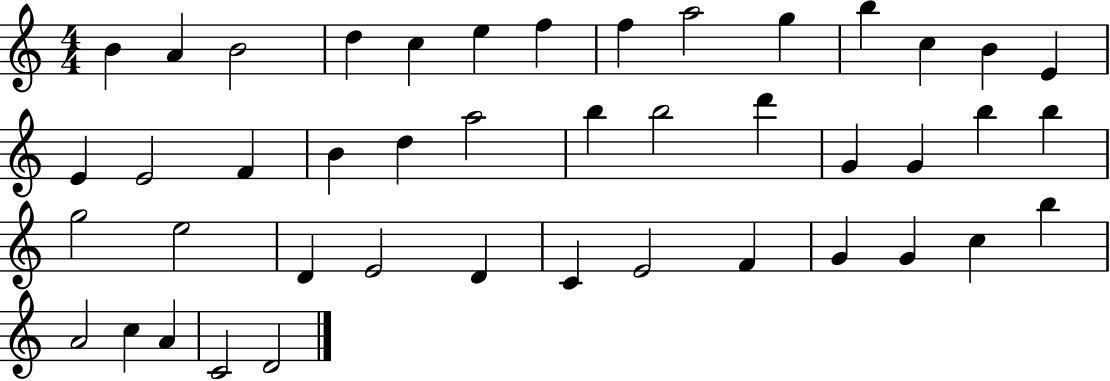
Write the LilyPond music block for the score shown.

{
  \clef treble
  \numericTimeSignature
  \time 4/4
  \key c \major
  b'4 a'4 b'2 | d''4 c''4 e''4 f''4 | f''4 a''2 g''4 | b''4 c''4 b'4 e'4 | \break e'4 e'2 f'4 | b'4 d''4 a''2 | b''4 b''2 d'''4 | g'4 g'4 b''4 b''4 | \break g''2 e''2 | d'4 e'2 d'4 | c'4 e'2 f'4 | g'4 g'4 c''4 b''4 | \break a'2 c''4 a'4 | c'2 d'2 | \bar "|."
}